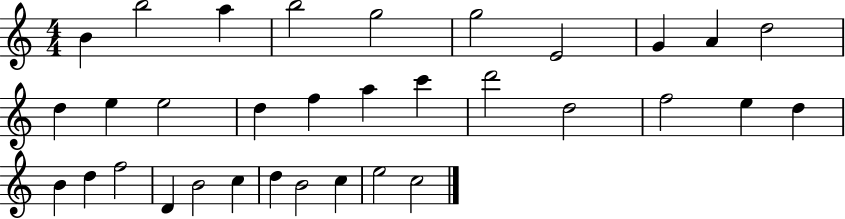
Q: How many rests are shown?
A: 0